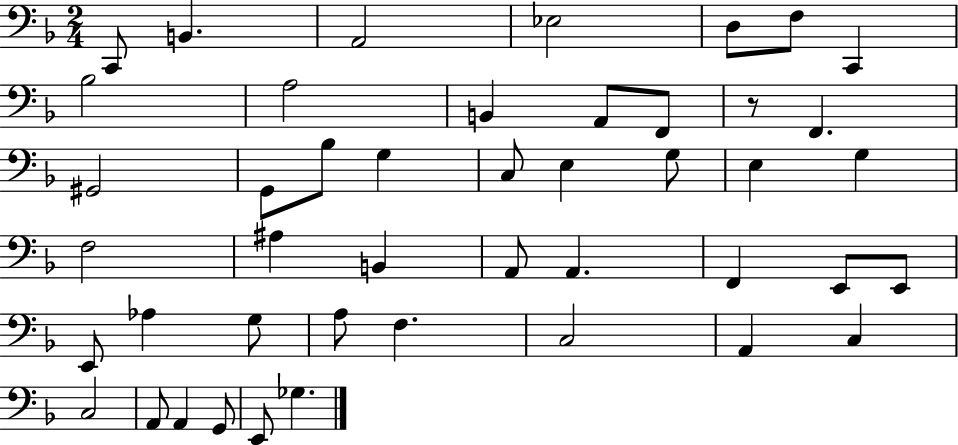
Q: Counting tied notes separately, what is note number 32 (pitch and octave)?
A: Ab3